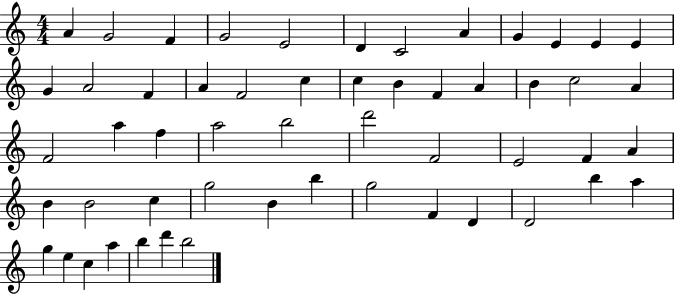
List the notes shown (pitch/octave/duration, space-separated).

A4/q G4/h F4/q G4/h E4/h D4/q C4/h A4/q G4/q E4/q E4/q E4/q G4/q A4/h F4/q A4/q F4/h C5/q C5/q B4/q F4/q A4/q B4/q C5/h A4/q F4/h A5/q F5/q A5/h B5/h D6/h F4/h E4/h F4/q A4/q B4/q B4/h C5/q G5/h B4/q B5/q G5/h F4/q D4/q D4/h B5/q A5/q G5/q E5/q C5/q A5/q B5/q D6/q B5/h